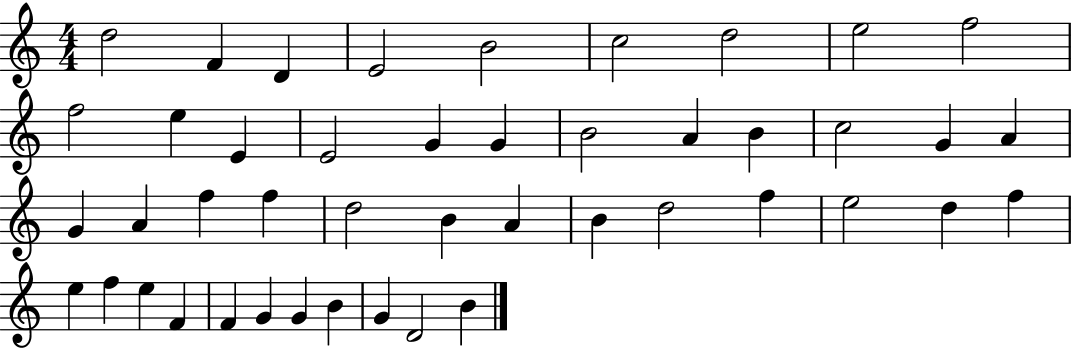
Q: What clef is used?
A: treble